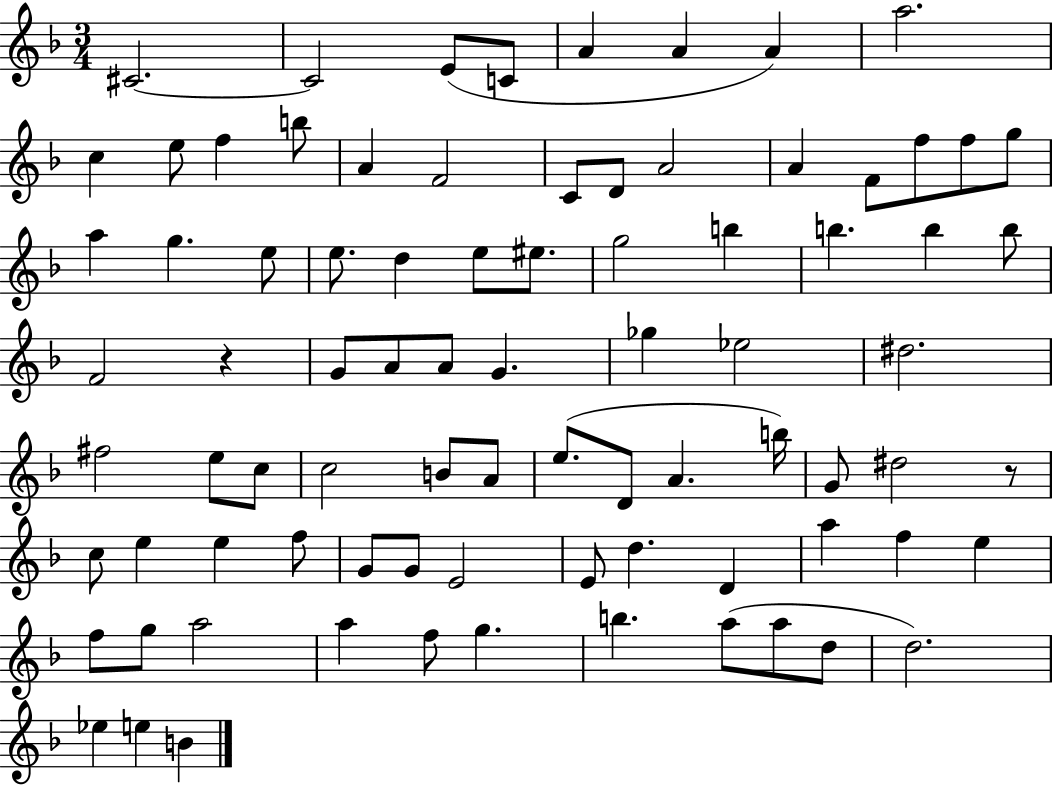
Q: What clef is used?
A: treble